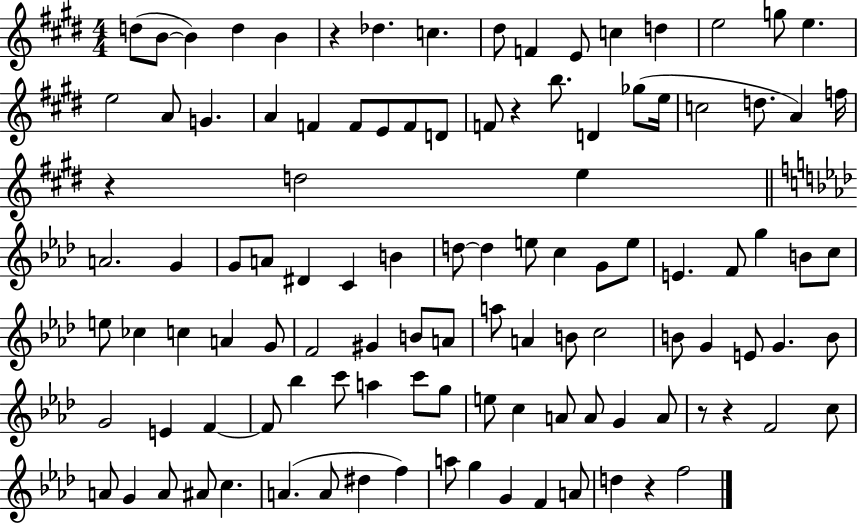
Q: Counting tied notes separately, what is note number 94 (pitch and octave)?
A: A4